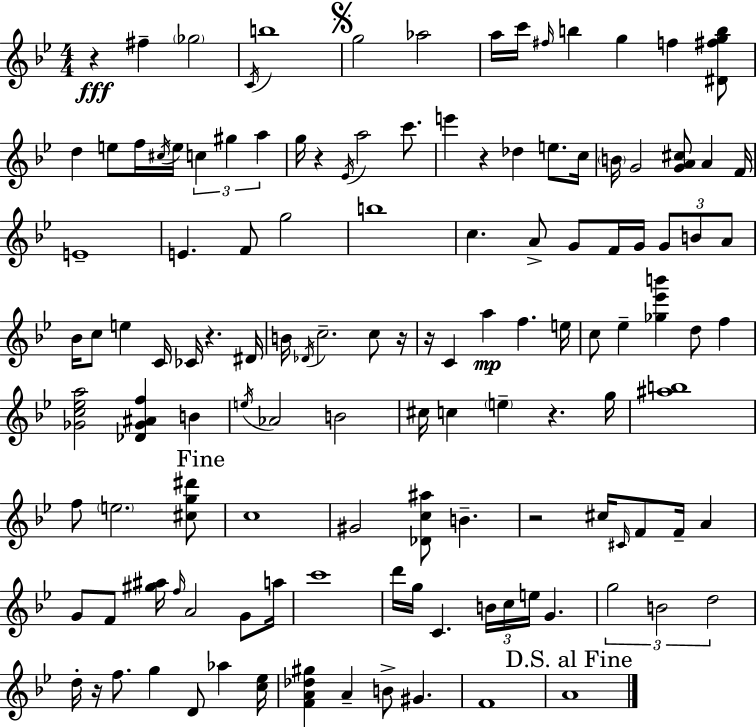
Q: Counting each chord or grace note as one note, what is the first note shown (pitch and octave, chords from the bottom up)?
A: F#5